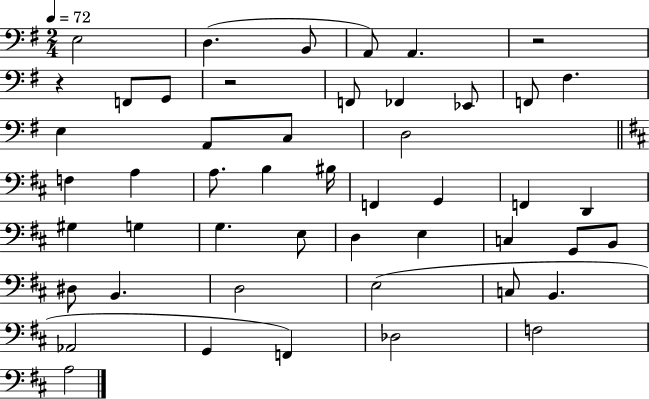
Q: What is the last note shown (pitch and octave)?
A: A3